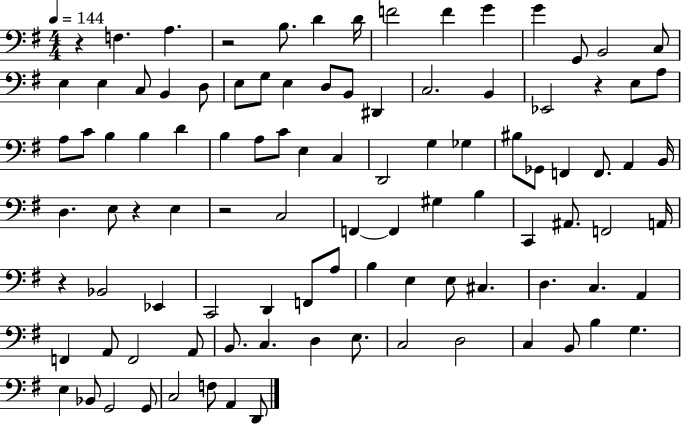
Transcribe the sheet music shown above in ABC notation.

X:1
T:
M:4/4
L:1/8
Q:1/4=144
K:G clef=bass
z2 =F,3 A,3 | z4 B,3/2 D2 D/2 | =F4 =F2 G2 | G2 G,, B,,4 C, |
E,2 E,2 C, B,,2 D, | E, G, E,2 D, B,, ^D,,2 | C,6 B,,2 | _E,,4 z2 =E, A, |
A, C B,2 B,2 D2 | B,2 A, C E,2 C,2 | D,,4 G,2 _G,2 | ^B, _G,, =F,,2 =F,,3/2 A,,2 =B,,/2 |
D,3 E, z2 E,2 | z4 C,4 | =F,,2- =F,,2 ^G,2 B,2 | C,,2 ^A,,3/2 =F,,4 =A,,/2 |
z2 _B,,4 _E,,2 | C,,4 D,,2 =F,, A, | B,2 E,2 E, ^C,3 | D,3 C,3 A,,2 |
=F,,2 A,, =F,,4 A,, | B,,3/2 C,3 D,2 E,3/2 | C,4 D,4 | C,2 B,, B,2 G,3 |
E,2 _B,, G,,4 G,, | C,4 =F, A,,2 D,, |]